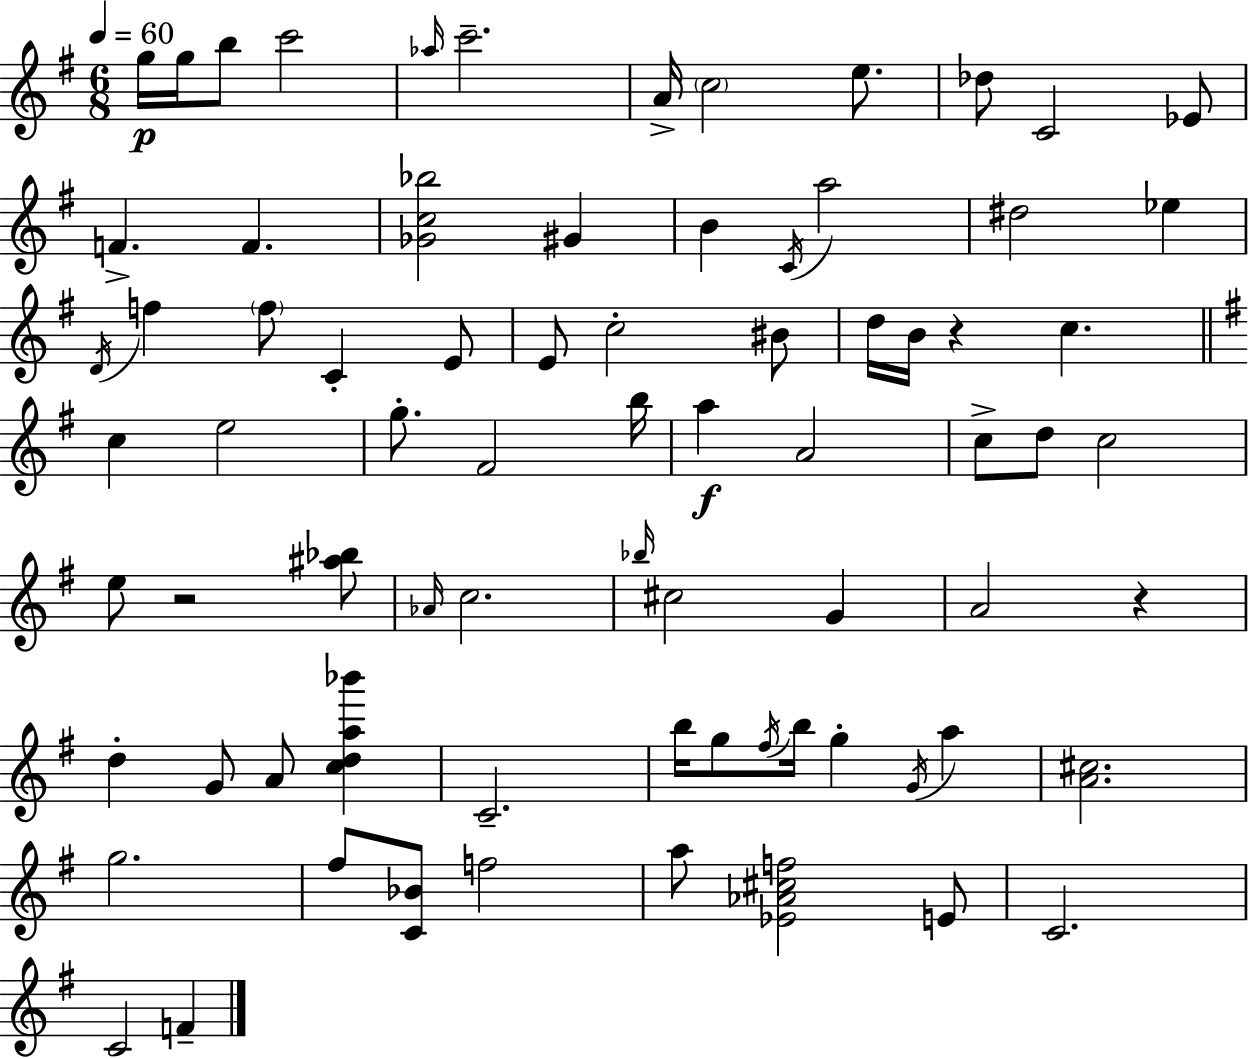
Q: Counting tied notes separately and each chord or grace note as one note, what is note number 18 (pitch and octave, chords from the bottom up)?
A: C4